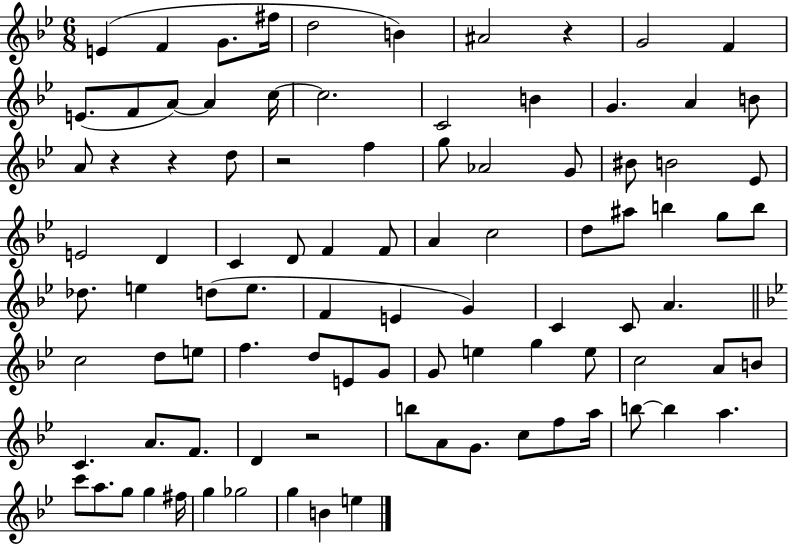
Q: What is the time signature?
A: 6/8